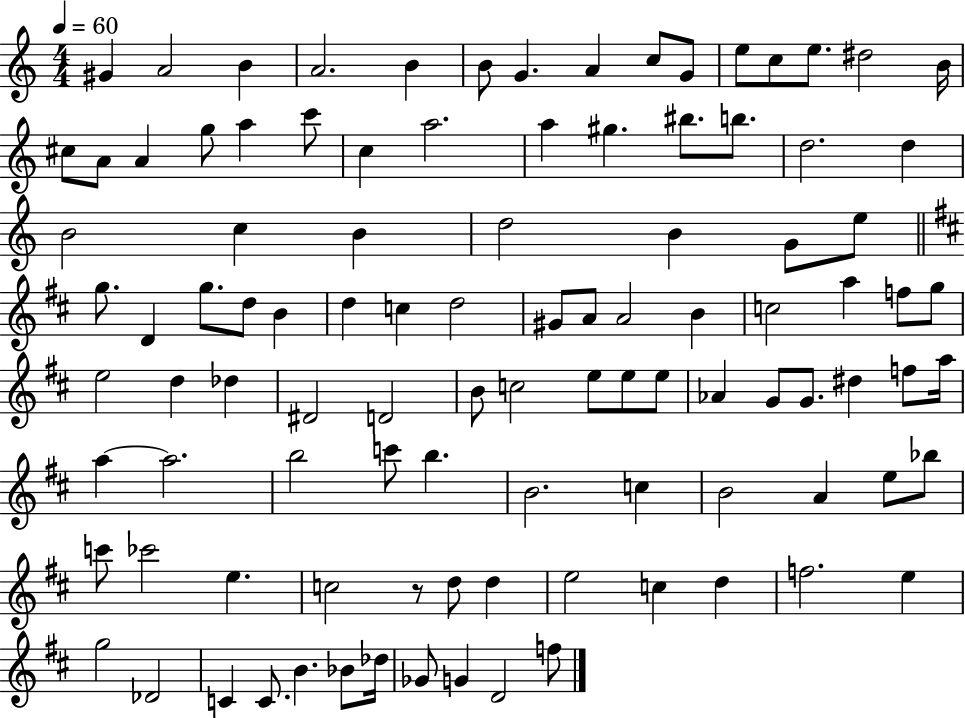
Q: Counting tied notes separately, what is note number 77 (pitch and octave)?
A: A4